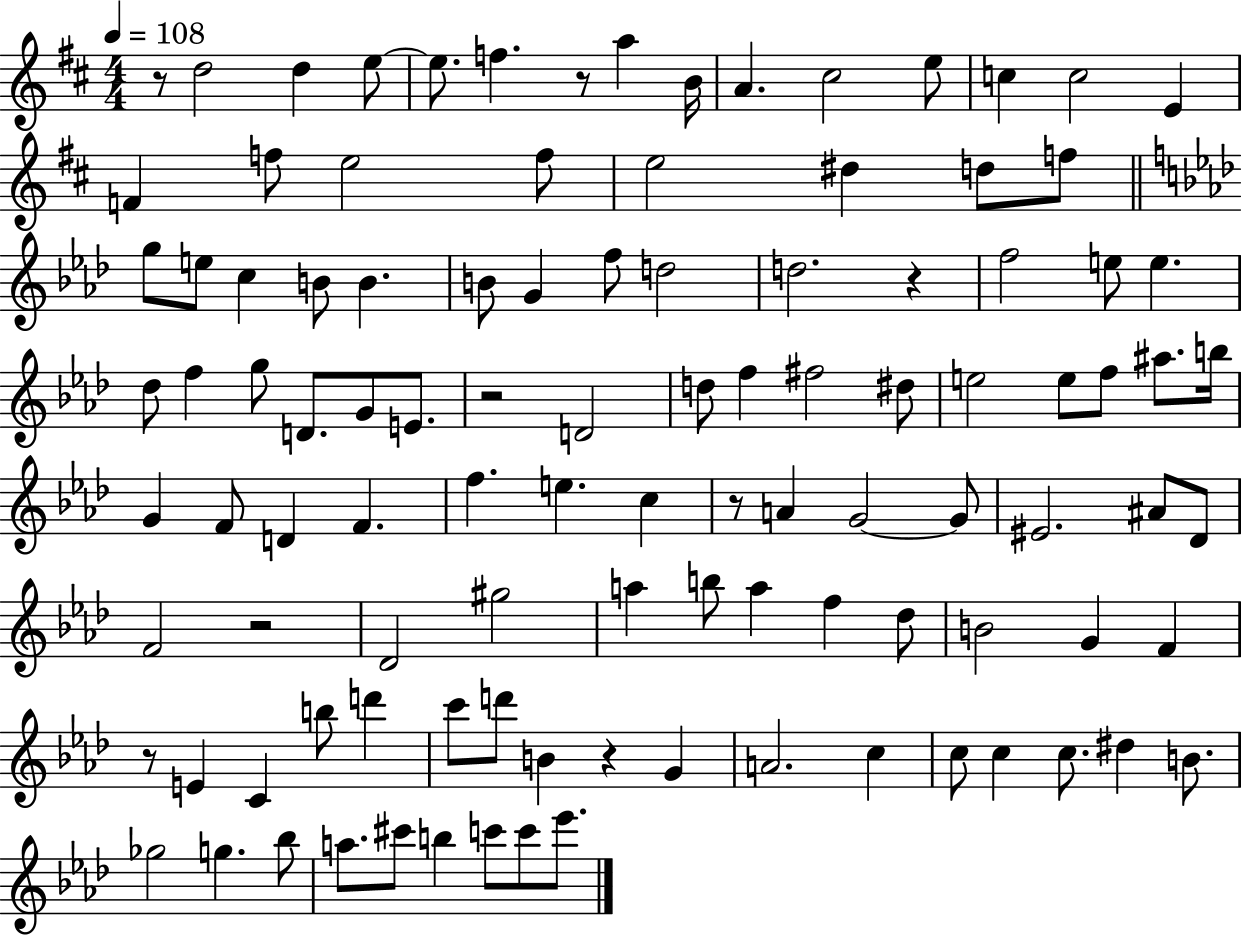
X:1
T:
M:4/4
L:1/8
Q:1/4=108
K:D
z d4 d2 e- | e3/2 =f3 z a2 B/2 | A3 c4 e | =c2 =c4 E2 |
=F2 =f e4 =f | e4 ^d2 =d =f ||
K:Ab
g =e c2 =B =B3 | =B G2 f =d4 | =d6 z2 | f4 =e =e3 |
d f2 g =D3/2 G =E3/2 | z4 =D4 | =d f2 ^f4 ^d | =e4 =e f ^a3/2 =b/2 |
G2 F =D2 F3 | f3 =e3 c2 | z =A2 G4- G | ^E6 ^A D |
F4 z4 | D4 ^g4 | =a2 =b =a2 f2 d | =B4 G2 F2 |
z =E2 C2 =b =d'2 | c' =d' =B2 z2 G2 | =A6 c2 | c c2 c3/2 ^d2 =B3/2 |
_g4 =g3 b | =a3/2 ^c' =b2 =c' =c' e'3/2 |]